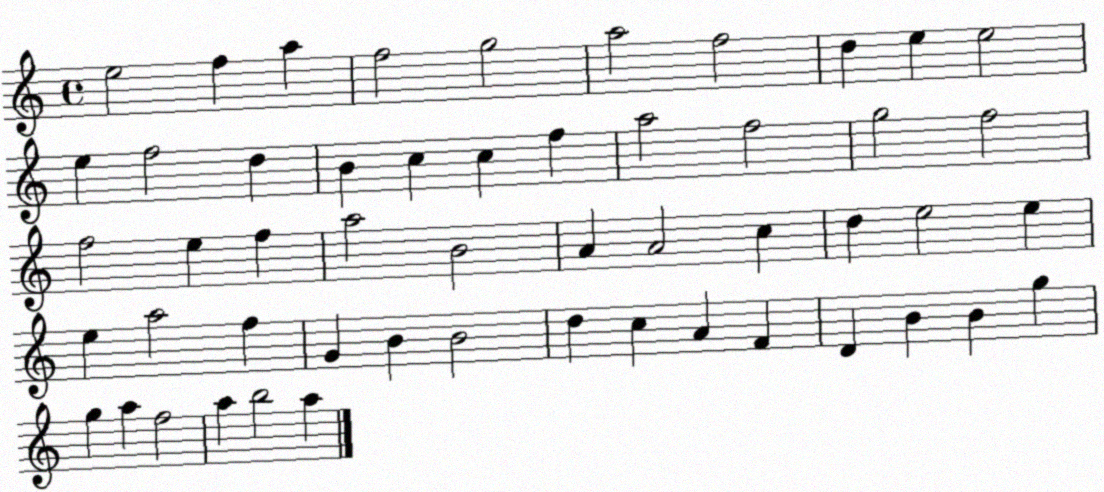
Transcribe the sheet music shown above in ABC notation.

X:1
T:
M:C
L:1/8
K:C
e4 f2 a2 | f4 g4 | a4 f4 | d2 e2 e4 |
e2 f4 d2 | B2 c2 c2 f2 | a4 f4 | g4 f4 |
f4 e2 f2 | a4 B4 | A2 A4 c2 | d2 e4 e2 |
e2 a4 f2 | G2 B2 B4 | d2 c2 A2 F2 | D2 B2 B2 g2 |
g2 a2 f4 | a2 b4 a2 |]